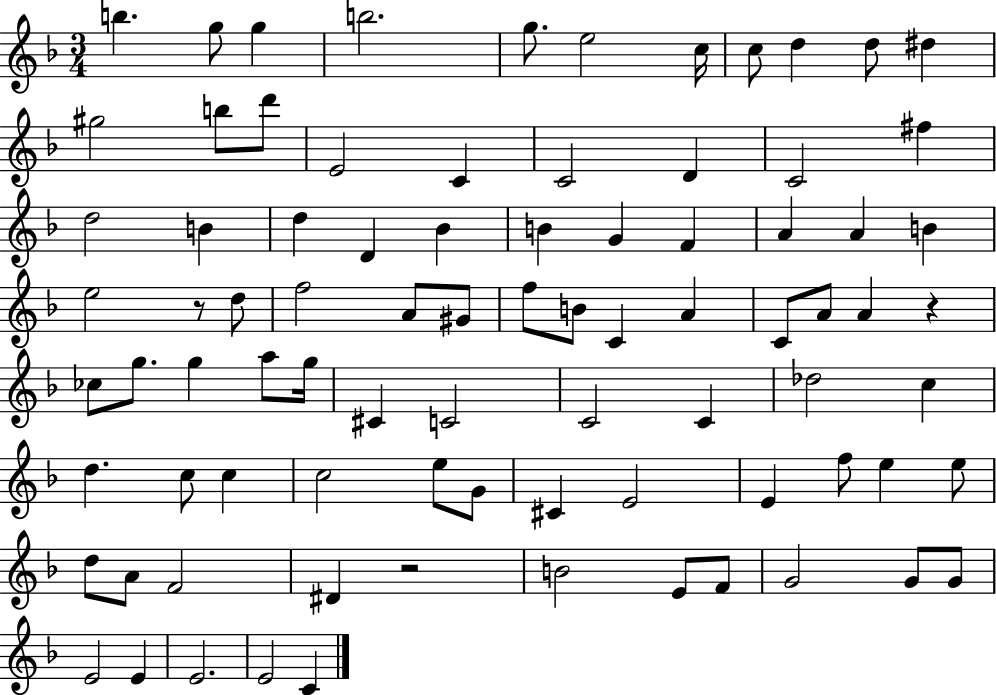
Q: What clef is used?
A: treble